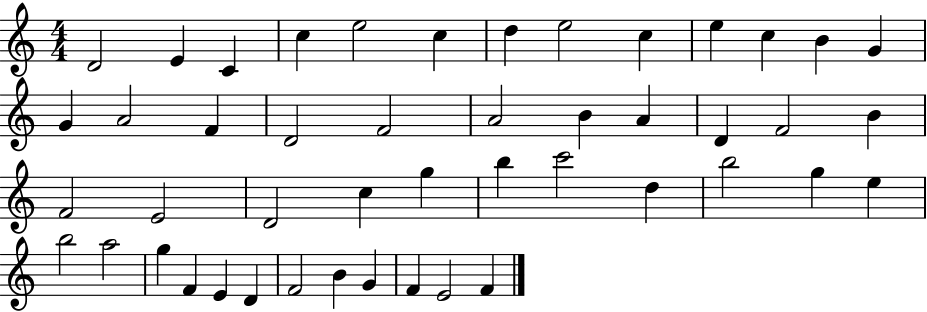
{
  \clef treble
  \numericTimeSignature
  \time 4/4
  \key c \major
  d'2 e'4 c'4 | c''4 e''2 c''4 | d''4 e''2 c''4 | e''4 c''4 b'4 g'4 | \break g'4 a'2 f'4 | d'2 f'2 | a'2 b'4 a'4 | d'4 f'2 b'4 | \break f'2 e'2 | d'2 c''4 g''4 | b''4 c'''2 d''4 | b''2 g''4 e''4 | \break b''2 a''2 | g''4 f'4 e'4 d'4 | f'2 b'4 g'4 | f'4 e'2 f'4 | \break \bar "|."
}